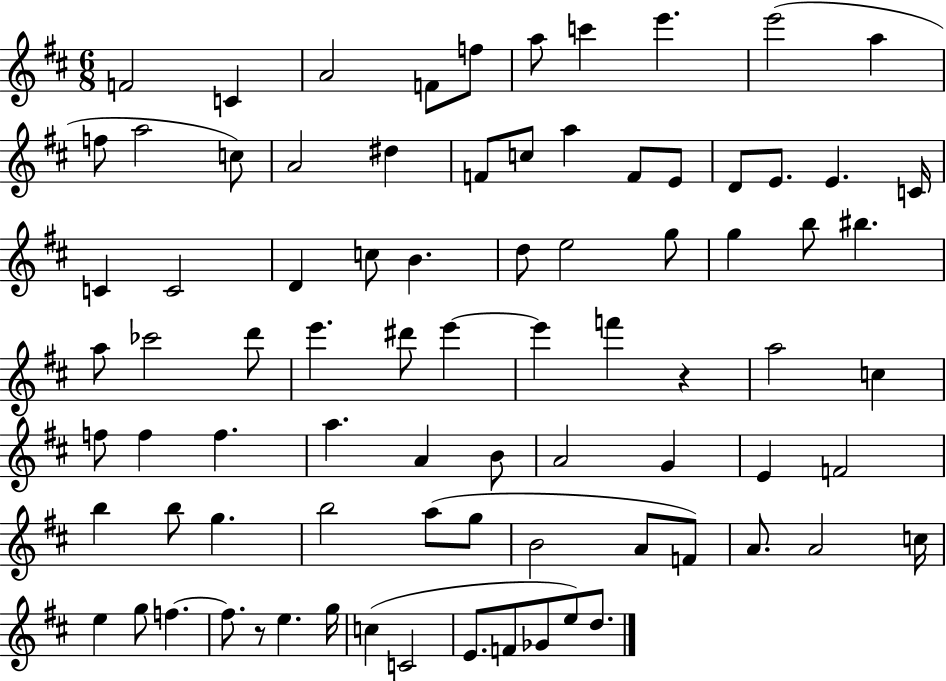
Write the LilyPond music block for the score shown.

{
  \clef treble
  \numericTimeSignature
  \time 6/8
  \key d \major
  f'2 c'4 | a'2 f'8 f''8 | a''8 c'''4 e'''4. | e'''2( a''4 | \break f''8 a''2 c''8) | a'2 dis''4 | f'8 c''8 a''4 f'8 e'8 | d'8 e'8. e'4. c'16 | \break c'4 c'2 | d'4 c''8 b'4. | d''8 e''2 g''8 | g''4 b''8 bis''4. | \break a''8 ces'''2 d'''8 | e'''4. dis'''8 e'''4~ | e'''4 f'''4 r4 | a''2 c''4 | \break f''8 f''4 f''4. | a''4. a'4 b'8 | a'2 g'4 | e'4 f'2 | \break b''4 b''8 g''4. | b''2 a''8( g''8 | b'2 a'8 f'8) | a'8. a'2 c''16 | \break e''4 g''8 f''4.~ | f''8. r8 e''4. g''16 | c''4( c'2 | e'8. f'8 ges'8 e''8) d''8. | \break \bar "|."
}